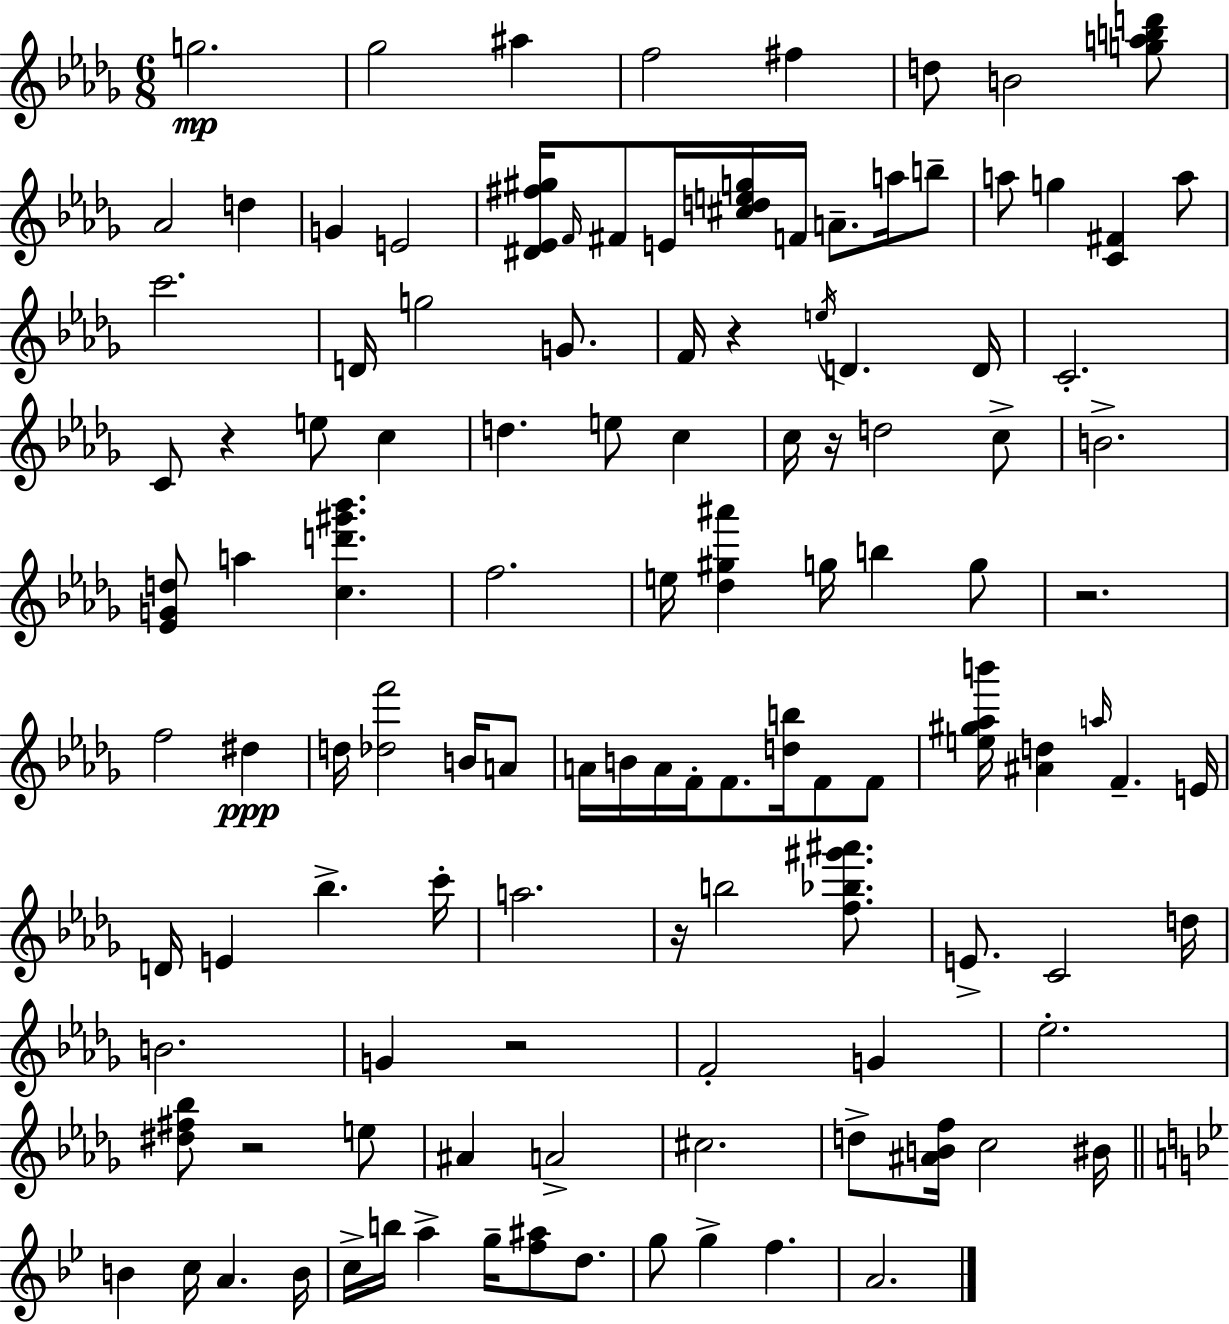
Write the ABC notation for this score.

X:1
T:
M:6/8
L:1/8
K:Bbm
!mp!=g6 | g4 ^a2 | f4 ^f2 | =d =B4 [=g=a=b=d'] |
A4 =d2 | =G2 =E4 | [^DE^f^g]/2 {=F/2} ^F =E/2 [^c=d=e=g]/2 =F/2 !tenuto!=A3/2 =a/2 !tenuto!=b | =a =g2 [C^F]2 =a |
c'6 | =D/2 =g4 =G3/2 | F/2 z2 {/=e/2} =D3 =D/2 | .C6 |
C z2 =e c2 | =d3 =e c2 | c/2 z/2 =d4 !accent!c | !accent!=B6 |
[E=G=d] =a2 [c=d'^g'b']3 | f6 | =e/2 [d^g^a']2 =g/2 =b2 =g | z6 |
f4 !ppp!^d2 | =d/2 [_df']4 =B/2 =A | =A/2 =B/2 =A/2 .F/2 F3/2 [=d=b]/2 F F | [=e^ga=b']/2 [^A=d]2 {=a/2} !tenuto!F3 =E/2 |
=D/2 =E2 !accent!b3 .c'/2 | =a6 | z/2 =b4 [f_b^g'^a']3/2 | !accent!=E3/2 C4 =d/2 |
=B6 | =G2 z4 | .F4 =G2 | .e6 |
[^d^fb] z4 =e | ^A2 !accent!=A4 | ^c6 | !accent!=d [^A=Bf]/2 c4 ^B/2 ||
K:Gm
=B2 c/2 A3 =B/2 | !accent!c/2 =b/2 !accent!a2 !tenuto!g/2 [f^a] d3/2 | g !accent!g2 f3 | A6 |]